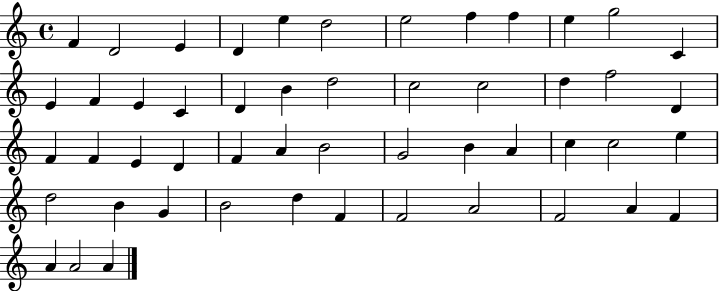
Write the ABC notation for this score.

X:1
T:
M:C
L:1/8
K:C
F2 D4 E2 | D2 e2 d4 | e4 f2 f2 | e2 g4 C2 |
E2 F2 E2 C2 | D2 B2 d4 | c4 c4 | d2 f4 D2 |
F2 F2 E2 D2 | F2 A2 B4 | G4 B2 A2 | c2 c4 e2 |
d4 B2 G2 | B4 d2 F2 | F4 A4 | F4 A2 F2 |
A2 A4 A2 |]